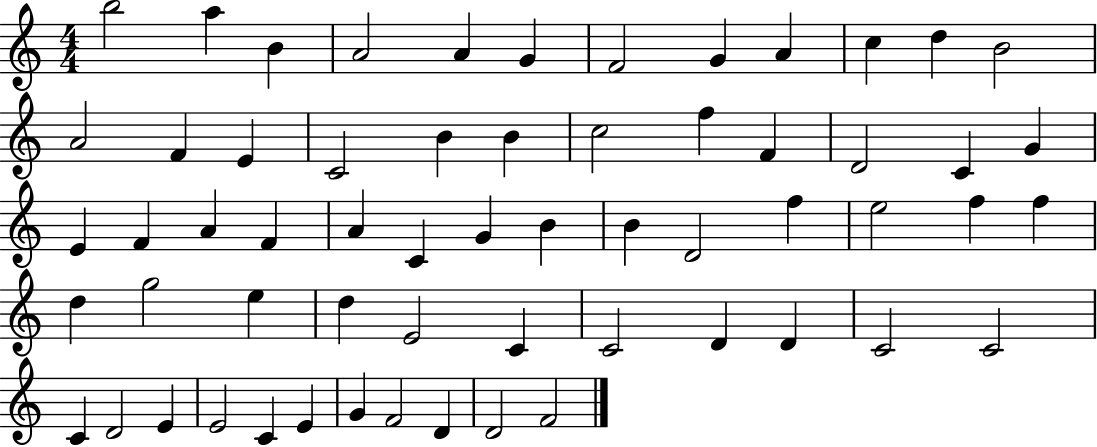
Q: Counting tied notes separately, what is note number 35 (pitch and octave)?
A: F5